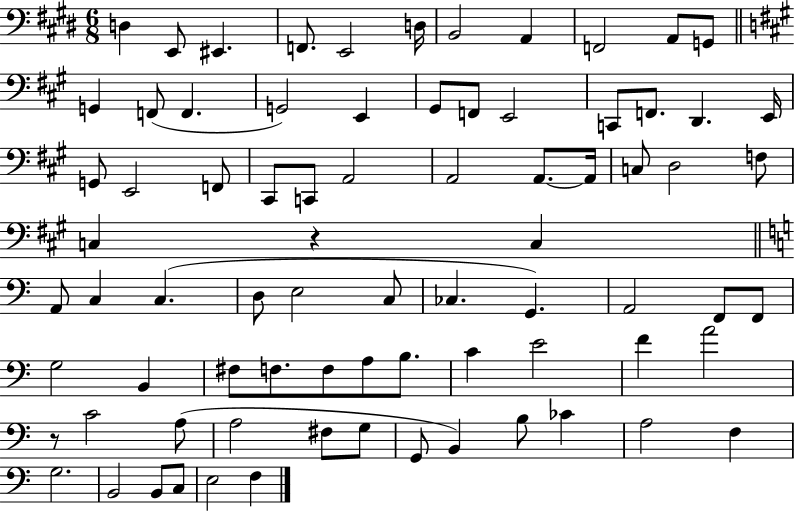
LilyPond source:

{
  \clef bass
  \numericTimeSignature
  \time 6/8
  \key e \major
  d4 e,8 eis,4. | f,8. e,2 d16 | b,2 a,4 | f,2 a,8 g,8 | \break \bar "||" \break \key a \major g,4 f,8( f,4. | g,2) e,4 | gis,8 f,8 e,2 | c,8 f,8. d,4. e,16 | \break g,8 e,2 f,8 | cis,8 c,8 a,2 | a,2 a,8.~ a,16 | c8 d2 f8 | \break c4 r4 c4 | \bar "||" \break \key c \major a,8 c4 c4.( | d8 e2 c8 | ces4. g,4.) | a,2 f,8 f,8 | \break g2 b,4 | fis8 f8. f8 a8 b8. | c'4 e'2 | f'4 a'2 | \break r8 c'2 a8( | a2 fis8 g8 | g,8 b,4) b8 ces'4 | a2 f4 | \break g2. | b,2 b,8 c8 | e2 f4 | \bar "|."
}